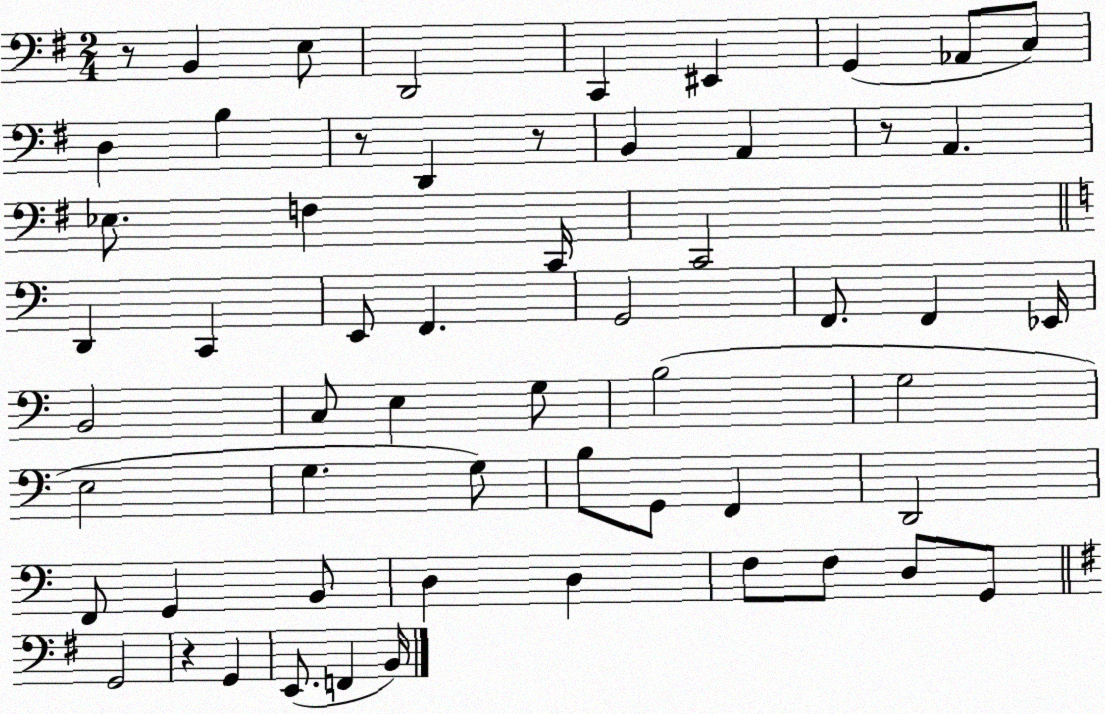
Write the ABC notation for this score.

X:1
T:
M:2/4
L:1/8
K:G clef=bass
z B,,2 E, | D,,4 | C,,2 ^E,,2 | (G,,2 _A,, C,) |
D,2 B,2 | z D,,2 z | B,,2 A,,2 | z A,,3 |
_E,3/2 =F,2 C,,/2 | C,,4 ||
K:C clef=bass
D,,2 C,,2 | E,, F,,3 | G,,4 | F,,3/2 F,,2 _E,,/2 |
B,,4 | C, E,2 G, | (B,4 | G,4 |
E,4 | G,3 G,) | B, G,, F,,2 | D,,4 |
F,, G,,2 B,, | D,2 D,2 | F, F, D, G,, ||
K:Em clef=bass
G,,4 | z2 G,,2 | (E,,3/2 =F,,2 B,,/2) |]